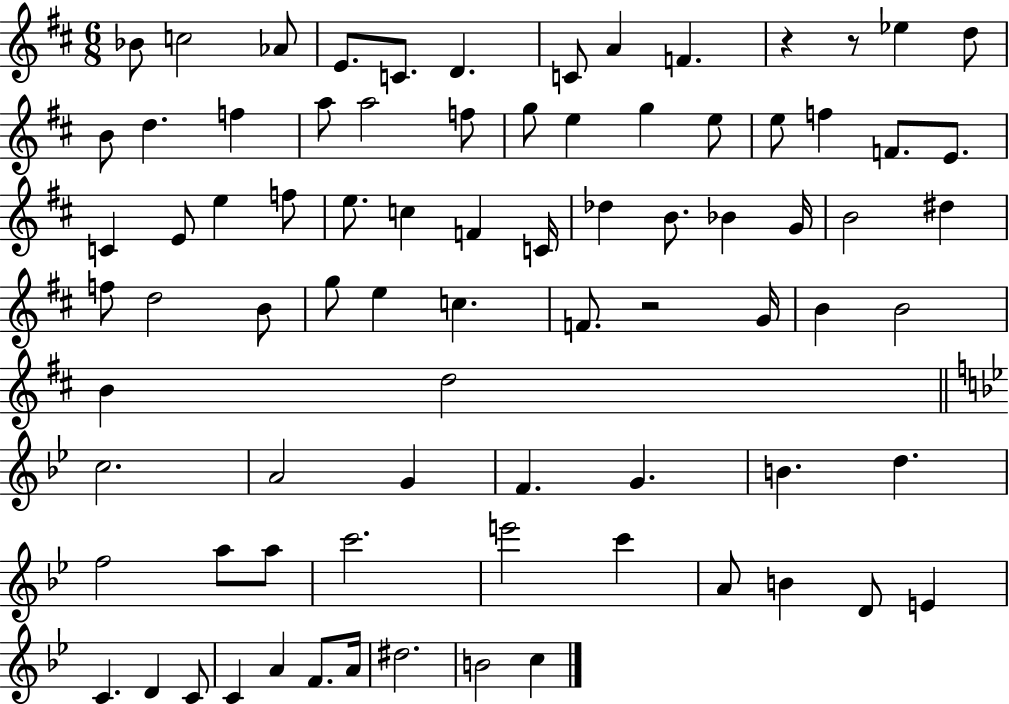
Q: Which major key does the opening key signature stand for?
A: D major